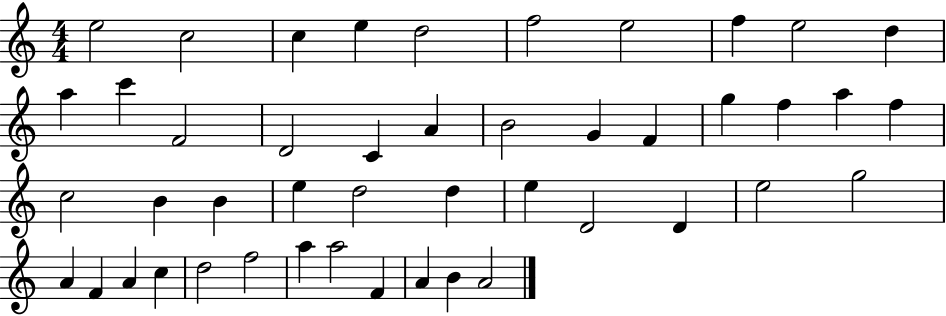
E5/h C5/h C5/q E5/q D5/h F5/h E5/h F5/q E5/h D5/q A5/q C6/q F4/h D4/h C4/q A4/q B4/h G4/q F4/q G5/q F5/q A5/q F5/q C5/h B4/q B4/q E5/q D5/h D5/q E5/q D4/h D4/q E5/h G5/h A4/q F4/q A4/q C5/q D5/h F5/h A5/q A5/h F4/q A4/q B4/q A4/h